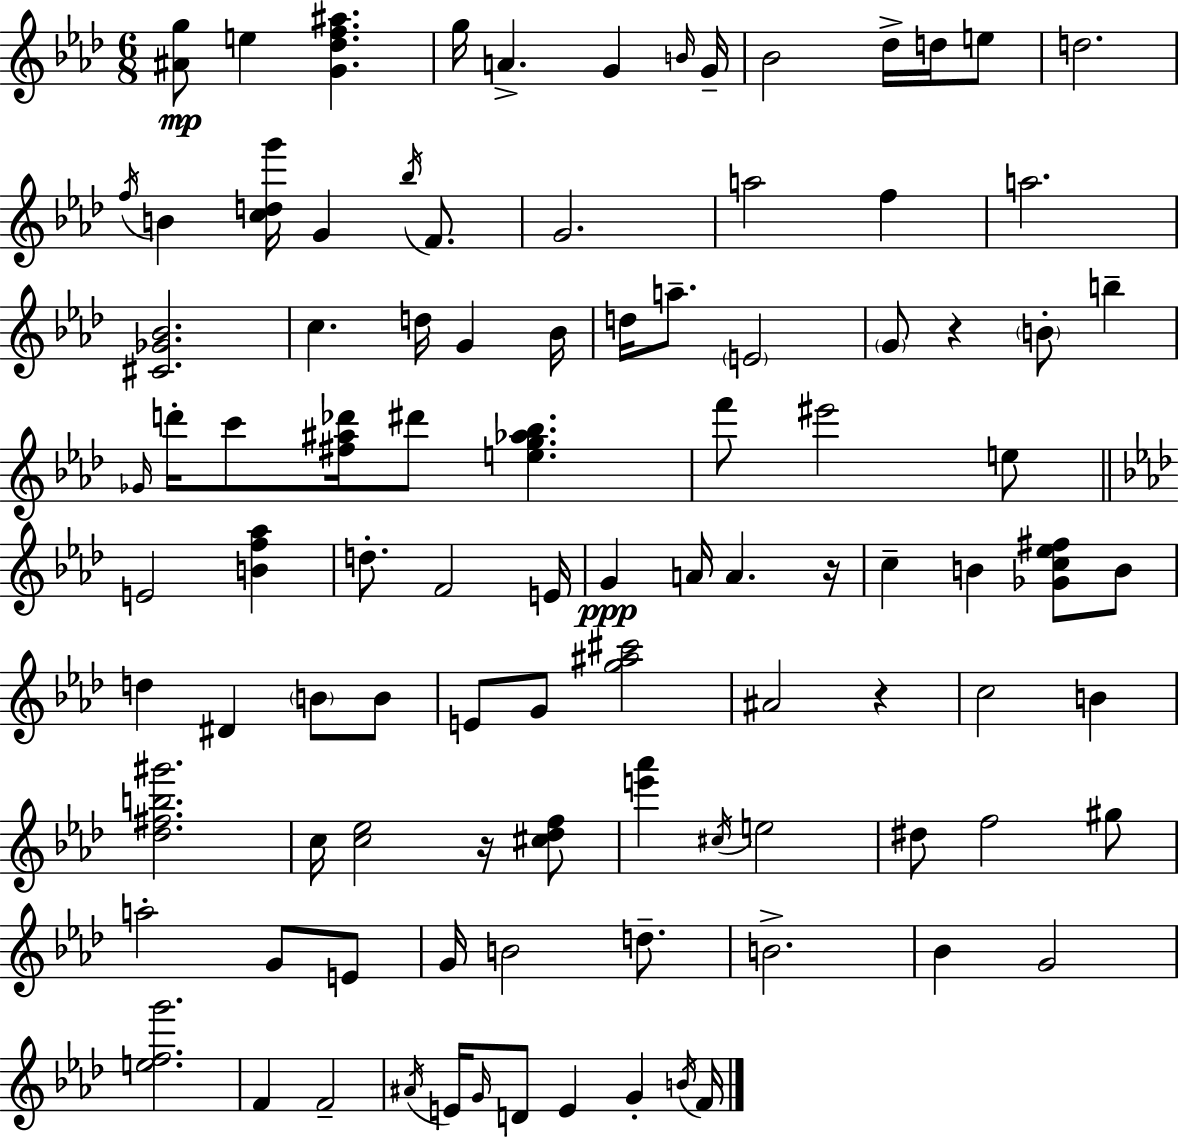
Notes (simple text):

[A#4,G5]/e E5/q [G4,Db5,F5,A#5]/q. G5/s A4/q. G4/q {B4/s} G4/s Bb4/h Db5/s D5/s E5/e D5/h. {F5/s} B4/q [C5,D5,G6]/s G4/q {Bb5/s} F4/e. G4/h. A5/h F5/q A5/h. [C#4,Gb4,Bb4]/h. C5/q. D5/s G4/q Bb4/s D5/s A5/e. E4/h G4/e R/q B4/e B5/q {Gb4/s} D6/s C6/e [F#5,A#5,Db6]/s D#6/e [E5,G5,Ab5,Bb5]/q. F6/e E#6/h E5/e E4/h [B4,F5,Ab5]/q D5/e. F4/h E4/s G4/q A4/s A4/q. R/s C5/q B4/q [Gb4,C5,Eb5,F#5]/e B4/e D5/q D#4/q B4/e B4/e E4/e G4/e [G5,A#5,C#6]/h A#4/h R/q C5/h B4/q [Db5,F#5,B5,G#6]/h. C5/s [C5,Eb5]/h R/s [C#5,Db5,F5]/e [E6,Ab6]/q {C#5/s} E5/h D#5/e F5/h G#5/e A5/h G4/e E4/e G4/s B4/h D5/e. B4/h. Bb4/q G4/h [E5,F5,G6]/h. F4/q F4/h {A#4/s} E4/s {G4/s} D4/e E4/q G4/q {B4/s} F4/s